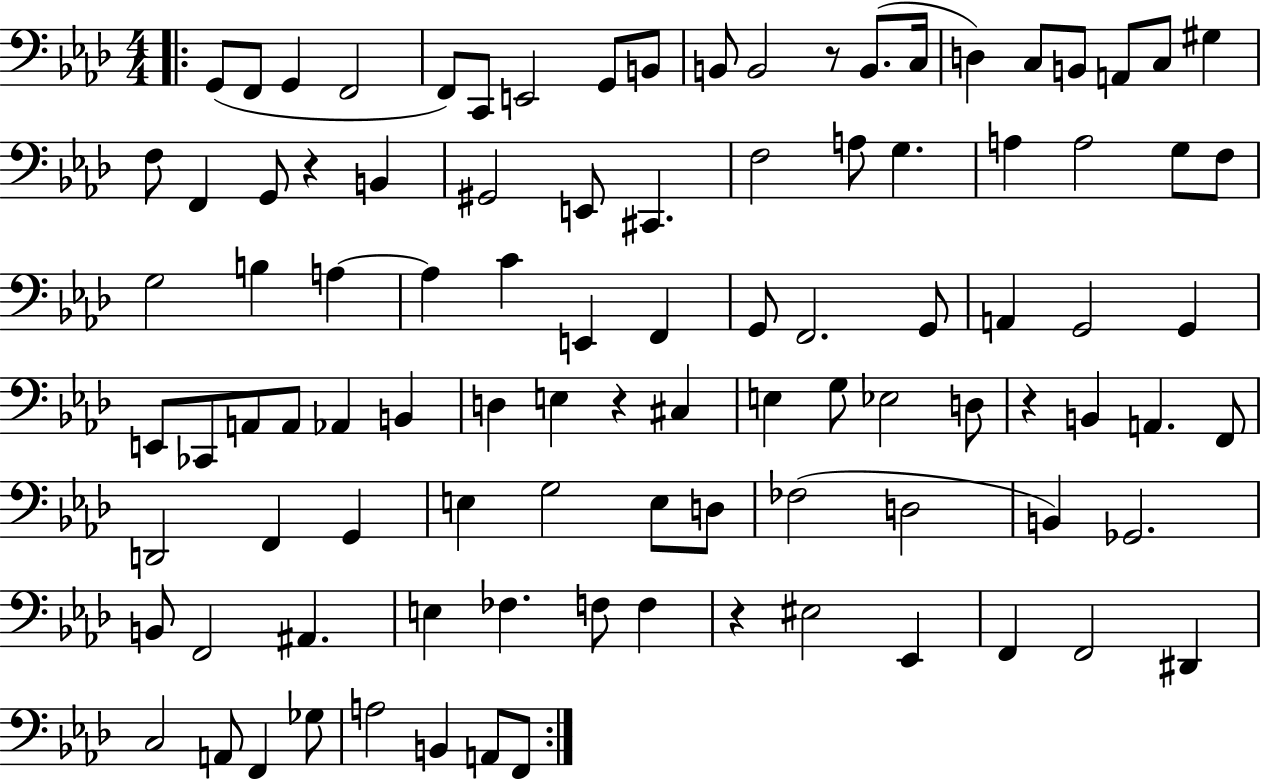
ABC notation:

X:1
T:
M:4/4
L:1/8
K:Ab clef=bass
|: (G,, F,, G,,2 F,,4 | F,,) C,, =E,,4 G,, =B,, | =B,, =B,,4 z (=B,,3/2 C,/2 | =D,2) C, =B,, =A,, C, ^G,2 |
F, F,,2 G,, z2 =B,,2 | ^G,,4 =E,, ^C,,3 | F,4 =A, G,3 | =A,2 =A,4 G, F, |
G,4 =B,2 =A,2- | =A,2 C2 =E,,2 F,,2 | G,, F,,6 G,, | =A,,2 G,,4 G,,2 |
=E,, _C,, =A,, =A,, _A,,2 =B,,2 | =D,2 =E,2 z2 ^C,2 | =E,2 G, _E,4 =D, | z2 =B,,2 =A,,3 F,, |
=D,,4 F,,2 G,,2 | =E,2 G,4 =E, =D, | (_F,4 =D,4 | =B,,2) _G,,6 |
=B,, F,,4 ^A,,3 | =E,2 _F,3 =F, =F,2 | z2 ^E,4 _E,,2 | F,,2 F,,4 ^D,,2 |
C,4 =A,, F,,2 _G, | =A,4 =B,,2 =A,, F,, :|